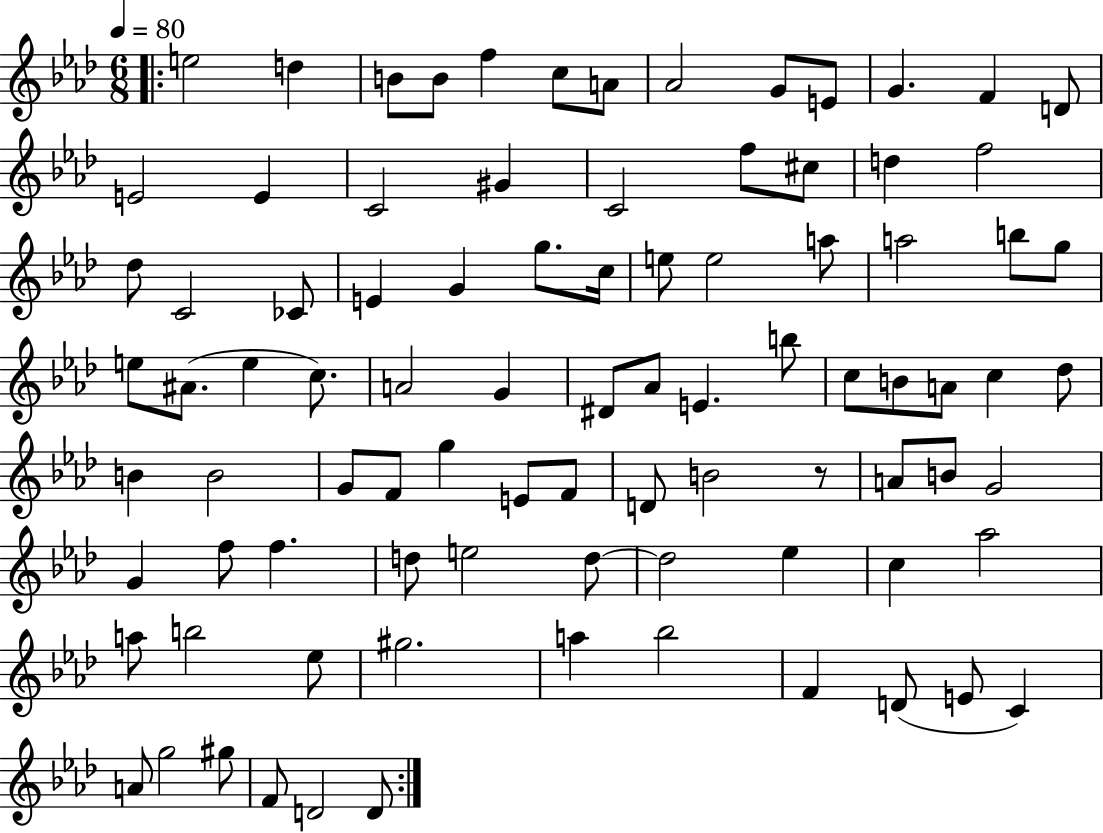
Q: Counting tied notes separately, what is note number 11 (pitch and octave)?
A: G4